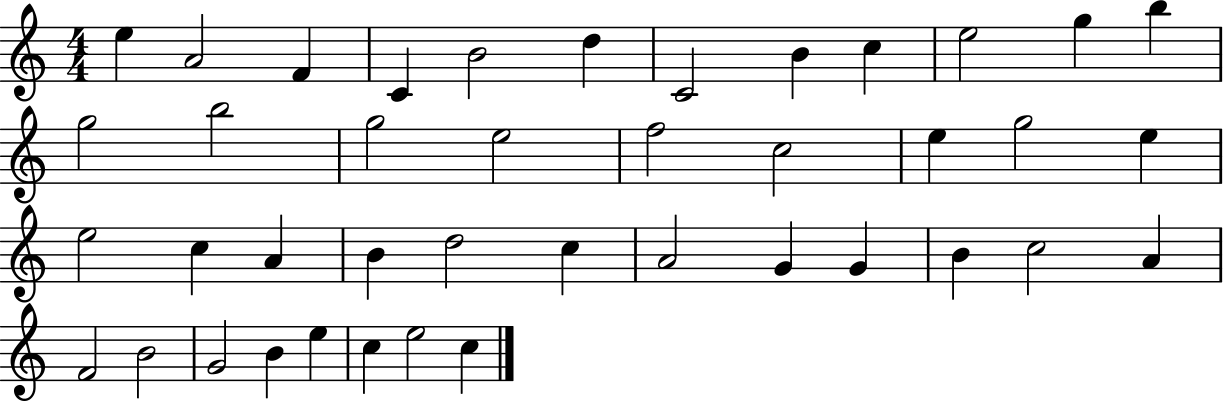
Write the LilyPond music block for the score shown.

{
  \clef treble
  \numericTimeSignature
  \time 4/4
  \key c \major
  e''4 a'2 f'4 | c'4 b'2 d''4 | c'2 b'4 c''4 | e''2 g''4 b''4 | \break g''2 b''2 | g''2 e''2 | f''2 c''2 | e''4 g''2 e''4 | \break e''2 c''4 a'4 | b'4 d''2 c''4 | a'2 g'4 g'4 | b'4 c''2 a'4 | \break f'2 b'2 | g'2 b'4 e''4 | c''4 e''2 c''4 | \bar "|."
}